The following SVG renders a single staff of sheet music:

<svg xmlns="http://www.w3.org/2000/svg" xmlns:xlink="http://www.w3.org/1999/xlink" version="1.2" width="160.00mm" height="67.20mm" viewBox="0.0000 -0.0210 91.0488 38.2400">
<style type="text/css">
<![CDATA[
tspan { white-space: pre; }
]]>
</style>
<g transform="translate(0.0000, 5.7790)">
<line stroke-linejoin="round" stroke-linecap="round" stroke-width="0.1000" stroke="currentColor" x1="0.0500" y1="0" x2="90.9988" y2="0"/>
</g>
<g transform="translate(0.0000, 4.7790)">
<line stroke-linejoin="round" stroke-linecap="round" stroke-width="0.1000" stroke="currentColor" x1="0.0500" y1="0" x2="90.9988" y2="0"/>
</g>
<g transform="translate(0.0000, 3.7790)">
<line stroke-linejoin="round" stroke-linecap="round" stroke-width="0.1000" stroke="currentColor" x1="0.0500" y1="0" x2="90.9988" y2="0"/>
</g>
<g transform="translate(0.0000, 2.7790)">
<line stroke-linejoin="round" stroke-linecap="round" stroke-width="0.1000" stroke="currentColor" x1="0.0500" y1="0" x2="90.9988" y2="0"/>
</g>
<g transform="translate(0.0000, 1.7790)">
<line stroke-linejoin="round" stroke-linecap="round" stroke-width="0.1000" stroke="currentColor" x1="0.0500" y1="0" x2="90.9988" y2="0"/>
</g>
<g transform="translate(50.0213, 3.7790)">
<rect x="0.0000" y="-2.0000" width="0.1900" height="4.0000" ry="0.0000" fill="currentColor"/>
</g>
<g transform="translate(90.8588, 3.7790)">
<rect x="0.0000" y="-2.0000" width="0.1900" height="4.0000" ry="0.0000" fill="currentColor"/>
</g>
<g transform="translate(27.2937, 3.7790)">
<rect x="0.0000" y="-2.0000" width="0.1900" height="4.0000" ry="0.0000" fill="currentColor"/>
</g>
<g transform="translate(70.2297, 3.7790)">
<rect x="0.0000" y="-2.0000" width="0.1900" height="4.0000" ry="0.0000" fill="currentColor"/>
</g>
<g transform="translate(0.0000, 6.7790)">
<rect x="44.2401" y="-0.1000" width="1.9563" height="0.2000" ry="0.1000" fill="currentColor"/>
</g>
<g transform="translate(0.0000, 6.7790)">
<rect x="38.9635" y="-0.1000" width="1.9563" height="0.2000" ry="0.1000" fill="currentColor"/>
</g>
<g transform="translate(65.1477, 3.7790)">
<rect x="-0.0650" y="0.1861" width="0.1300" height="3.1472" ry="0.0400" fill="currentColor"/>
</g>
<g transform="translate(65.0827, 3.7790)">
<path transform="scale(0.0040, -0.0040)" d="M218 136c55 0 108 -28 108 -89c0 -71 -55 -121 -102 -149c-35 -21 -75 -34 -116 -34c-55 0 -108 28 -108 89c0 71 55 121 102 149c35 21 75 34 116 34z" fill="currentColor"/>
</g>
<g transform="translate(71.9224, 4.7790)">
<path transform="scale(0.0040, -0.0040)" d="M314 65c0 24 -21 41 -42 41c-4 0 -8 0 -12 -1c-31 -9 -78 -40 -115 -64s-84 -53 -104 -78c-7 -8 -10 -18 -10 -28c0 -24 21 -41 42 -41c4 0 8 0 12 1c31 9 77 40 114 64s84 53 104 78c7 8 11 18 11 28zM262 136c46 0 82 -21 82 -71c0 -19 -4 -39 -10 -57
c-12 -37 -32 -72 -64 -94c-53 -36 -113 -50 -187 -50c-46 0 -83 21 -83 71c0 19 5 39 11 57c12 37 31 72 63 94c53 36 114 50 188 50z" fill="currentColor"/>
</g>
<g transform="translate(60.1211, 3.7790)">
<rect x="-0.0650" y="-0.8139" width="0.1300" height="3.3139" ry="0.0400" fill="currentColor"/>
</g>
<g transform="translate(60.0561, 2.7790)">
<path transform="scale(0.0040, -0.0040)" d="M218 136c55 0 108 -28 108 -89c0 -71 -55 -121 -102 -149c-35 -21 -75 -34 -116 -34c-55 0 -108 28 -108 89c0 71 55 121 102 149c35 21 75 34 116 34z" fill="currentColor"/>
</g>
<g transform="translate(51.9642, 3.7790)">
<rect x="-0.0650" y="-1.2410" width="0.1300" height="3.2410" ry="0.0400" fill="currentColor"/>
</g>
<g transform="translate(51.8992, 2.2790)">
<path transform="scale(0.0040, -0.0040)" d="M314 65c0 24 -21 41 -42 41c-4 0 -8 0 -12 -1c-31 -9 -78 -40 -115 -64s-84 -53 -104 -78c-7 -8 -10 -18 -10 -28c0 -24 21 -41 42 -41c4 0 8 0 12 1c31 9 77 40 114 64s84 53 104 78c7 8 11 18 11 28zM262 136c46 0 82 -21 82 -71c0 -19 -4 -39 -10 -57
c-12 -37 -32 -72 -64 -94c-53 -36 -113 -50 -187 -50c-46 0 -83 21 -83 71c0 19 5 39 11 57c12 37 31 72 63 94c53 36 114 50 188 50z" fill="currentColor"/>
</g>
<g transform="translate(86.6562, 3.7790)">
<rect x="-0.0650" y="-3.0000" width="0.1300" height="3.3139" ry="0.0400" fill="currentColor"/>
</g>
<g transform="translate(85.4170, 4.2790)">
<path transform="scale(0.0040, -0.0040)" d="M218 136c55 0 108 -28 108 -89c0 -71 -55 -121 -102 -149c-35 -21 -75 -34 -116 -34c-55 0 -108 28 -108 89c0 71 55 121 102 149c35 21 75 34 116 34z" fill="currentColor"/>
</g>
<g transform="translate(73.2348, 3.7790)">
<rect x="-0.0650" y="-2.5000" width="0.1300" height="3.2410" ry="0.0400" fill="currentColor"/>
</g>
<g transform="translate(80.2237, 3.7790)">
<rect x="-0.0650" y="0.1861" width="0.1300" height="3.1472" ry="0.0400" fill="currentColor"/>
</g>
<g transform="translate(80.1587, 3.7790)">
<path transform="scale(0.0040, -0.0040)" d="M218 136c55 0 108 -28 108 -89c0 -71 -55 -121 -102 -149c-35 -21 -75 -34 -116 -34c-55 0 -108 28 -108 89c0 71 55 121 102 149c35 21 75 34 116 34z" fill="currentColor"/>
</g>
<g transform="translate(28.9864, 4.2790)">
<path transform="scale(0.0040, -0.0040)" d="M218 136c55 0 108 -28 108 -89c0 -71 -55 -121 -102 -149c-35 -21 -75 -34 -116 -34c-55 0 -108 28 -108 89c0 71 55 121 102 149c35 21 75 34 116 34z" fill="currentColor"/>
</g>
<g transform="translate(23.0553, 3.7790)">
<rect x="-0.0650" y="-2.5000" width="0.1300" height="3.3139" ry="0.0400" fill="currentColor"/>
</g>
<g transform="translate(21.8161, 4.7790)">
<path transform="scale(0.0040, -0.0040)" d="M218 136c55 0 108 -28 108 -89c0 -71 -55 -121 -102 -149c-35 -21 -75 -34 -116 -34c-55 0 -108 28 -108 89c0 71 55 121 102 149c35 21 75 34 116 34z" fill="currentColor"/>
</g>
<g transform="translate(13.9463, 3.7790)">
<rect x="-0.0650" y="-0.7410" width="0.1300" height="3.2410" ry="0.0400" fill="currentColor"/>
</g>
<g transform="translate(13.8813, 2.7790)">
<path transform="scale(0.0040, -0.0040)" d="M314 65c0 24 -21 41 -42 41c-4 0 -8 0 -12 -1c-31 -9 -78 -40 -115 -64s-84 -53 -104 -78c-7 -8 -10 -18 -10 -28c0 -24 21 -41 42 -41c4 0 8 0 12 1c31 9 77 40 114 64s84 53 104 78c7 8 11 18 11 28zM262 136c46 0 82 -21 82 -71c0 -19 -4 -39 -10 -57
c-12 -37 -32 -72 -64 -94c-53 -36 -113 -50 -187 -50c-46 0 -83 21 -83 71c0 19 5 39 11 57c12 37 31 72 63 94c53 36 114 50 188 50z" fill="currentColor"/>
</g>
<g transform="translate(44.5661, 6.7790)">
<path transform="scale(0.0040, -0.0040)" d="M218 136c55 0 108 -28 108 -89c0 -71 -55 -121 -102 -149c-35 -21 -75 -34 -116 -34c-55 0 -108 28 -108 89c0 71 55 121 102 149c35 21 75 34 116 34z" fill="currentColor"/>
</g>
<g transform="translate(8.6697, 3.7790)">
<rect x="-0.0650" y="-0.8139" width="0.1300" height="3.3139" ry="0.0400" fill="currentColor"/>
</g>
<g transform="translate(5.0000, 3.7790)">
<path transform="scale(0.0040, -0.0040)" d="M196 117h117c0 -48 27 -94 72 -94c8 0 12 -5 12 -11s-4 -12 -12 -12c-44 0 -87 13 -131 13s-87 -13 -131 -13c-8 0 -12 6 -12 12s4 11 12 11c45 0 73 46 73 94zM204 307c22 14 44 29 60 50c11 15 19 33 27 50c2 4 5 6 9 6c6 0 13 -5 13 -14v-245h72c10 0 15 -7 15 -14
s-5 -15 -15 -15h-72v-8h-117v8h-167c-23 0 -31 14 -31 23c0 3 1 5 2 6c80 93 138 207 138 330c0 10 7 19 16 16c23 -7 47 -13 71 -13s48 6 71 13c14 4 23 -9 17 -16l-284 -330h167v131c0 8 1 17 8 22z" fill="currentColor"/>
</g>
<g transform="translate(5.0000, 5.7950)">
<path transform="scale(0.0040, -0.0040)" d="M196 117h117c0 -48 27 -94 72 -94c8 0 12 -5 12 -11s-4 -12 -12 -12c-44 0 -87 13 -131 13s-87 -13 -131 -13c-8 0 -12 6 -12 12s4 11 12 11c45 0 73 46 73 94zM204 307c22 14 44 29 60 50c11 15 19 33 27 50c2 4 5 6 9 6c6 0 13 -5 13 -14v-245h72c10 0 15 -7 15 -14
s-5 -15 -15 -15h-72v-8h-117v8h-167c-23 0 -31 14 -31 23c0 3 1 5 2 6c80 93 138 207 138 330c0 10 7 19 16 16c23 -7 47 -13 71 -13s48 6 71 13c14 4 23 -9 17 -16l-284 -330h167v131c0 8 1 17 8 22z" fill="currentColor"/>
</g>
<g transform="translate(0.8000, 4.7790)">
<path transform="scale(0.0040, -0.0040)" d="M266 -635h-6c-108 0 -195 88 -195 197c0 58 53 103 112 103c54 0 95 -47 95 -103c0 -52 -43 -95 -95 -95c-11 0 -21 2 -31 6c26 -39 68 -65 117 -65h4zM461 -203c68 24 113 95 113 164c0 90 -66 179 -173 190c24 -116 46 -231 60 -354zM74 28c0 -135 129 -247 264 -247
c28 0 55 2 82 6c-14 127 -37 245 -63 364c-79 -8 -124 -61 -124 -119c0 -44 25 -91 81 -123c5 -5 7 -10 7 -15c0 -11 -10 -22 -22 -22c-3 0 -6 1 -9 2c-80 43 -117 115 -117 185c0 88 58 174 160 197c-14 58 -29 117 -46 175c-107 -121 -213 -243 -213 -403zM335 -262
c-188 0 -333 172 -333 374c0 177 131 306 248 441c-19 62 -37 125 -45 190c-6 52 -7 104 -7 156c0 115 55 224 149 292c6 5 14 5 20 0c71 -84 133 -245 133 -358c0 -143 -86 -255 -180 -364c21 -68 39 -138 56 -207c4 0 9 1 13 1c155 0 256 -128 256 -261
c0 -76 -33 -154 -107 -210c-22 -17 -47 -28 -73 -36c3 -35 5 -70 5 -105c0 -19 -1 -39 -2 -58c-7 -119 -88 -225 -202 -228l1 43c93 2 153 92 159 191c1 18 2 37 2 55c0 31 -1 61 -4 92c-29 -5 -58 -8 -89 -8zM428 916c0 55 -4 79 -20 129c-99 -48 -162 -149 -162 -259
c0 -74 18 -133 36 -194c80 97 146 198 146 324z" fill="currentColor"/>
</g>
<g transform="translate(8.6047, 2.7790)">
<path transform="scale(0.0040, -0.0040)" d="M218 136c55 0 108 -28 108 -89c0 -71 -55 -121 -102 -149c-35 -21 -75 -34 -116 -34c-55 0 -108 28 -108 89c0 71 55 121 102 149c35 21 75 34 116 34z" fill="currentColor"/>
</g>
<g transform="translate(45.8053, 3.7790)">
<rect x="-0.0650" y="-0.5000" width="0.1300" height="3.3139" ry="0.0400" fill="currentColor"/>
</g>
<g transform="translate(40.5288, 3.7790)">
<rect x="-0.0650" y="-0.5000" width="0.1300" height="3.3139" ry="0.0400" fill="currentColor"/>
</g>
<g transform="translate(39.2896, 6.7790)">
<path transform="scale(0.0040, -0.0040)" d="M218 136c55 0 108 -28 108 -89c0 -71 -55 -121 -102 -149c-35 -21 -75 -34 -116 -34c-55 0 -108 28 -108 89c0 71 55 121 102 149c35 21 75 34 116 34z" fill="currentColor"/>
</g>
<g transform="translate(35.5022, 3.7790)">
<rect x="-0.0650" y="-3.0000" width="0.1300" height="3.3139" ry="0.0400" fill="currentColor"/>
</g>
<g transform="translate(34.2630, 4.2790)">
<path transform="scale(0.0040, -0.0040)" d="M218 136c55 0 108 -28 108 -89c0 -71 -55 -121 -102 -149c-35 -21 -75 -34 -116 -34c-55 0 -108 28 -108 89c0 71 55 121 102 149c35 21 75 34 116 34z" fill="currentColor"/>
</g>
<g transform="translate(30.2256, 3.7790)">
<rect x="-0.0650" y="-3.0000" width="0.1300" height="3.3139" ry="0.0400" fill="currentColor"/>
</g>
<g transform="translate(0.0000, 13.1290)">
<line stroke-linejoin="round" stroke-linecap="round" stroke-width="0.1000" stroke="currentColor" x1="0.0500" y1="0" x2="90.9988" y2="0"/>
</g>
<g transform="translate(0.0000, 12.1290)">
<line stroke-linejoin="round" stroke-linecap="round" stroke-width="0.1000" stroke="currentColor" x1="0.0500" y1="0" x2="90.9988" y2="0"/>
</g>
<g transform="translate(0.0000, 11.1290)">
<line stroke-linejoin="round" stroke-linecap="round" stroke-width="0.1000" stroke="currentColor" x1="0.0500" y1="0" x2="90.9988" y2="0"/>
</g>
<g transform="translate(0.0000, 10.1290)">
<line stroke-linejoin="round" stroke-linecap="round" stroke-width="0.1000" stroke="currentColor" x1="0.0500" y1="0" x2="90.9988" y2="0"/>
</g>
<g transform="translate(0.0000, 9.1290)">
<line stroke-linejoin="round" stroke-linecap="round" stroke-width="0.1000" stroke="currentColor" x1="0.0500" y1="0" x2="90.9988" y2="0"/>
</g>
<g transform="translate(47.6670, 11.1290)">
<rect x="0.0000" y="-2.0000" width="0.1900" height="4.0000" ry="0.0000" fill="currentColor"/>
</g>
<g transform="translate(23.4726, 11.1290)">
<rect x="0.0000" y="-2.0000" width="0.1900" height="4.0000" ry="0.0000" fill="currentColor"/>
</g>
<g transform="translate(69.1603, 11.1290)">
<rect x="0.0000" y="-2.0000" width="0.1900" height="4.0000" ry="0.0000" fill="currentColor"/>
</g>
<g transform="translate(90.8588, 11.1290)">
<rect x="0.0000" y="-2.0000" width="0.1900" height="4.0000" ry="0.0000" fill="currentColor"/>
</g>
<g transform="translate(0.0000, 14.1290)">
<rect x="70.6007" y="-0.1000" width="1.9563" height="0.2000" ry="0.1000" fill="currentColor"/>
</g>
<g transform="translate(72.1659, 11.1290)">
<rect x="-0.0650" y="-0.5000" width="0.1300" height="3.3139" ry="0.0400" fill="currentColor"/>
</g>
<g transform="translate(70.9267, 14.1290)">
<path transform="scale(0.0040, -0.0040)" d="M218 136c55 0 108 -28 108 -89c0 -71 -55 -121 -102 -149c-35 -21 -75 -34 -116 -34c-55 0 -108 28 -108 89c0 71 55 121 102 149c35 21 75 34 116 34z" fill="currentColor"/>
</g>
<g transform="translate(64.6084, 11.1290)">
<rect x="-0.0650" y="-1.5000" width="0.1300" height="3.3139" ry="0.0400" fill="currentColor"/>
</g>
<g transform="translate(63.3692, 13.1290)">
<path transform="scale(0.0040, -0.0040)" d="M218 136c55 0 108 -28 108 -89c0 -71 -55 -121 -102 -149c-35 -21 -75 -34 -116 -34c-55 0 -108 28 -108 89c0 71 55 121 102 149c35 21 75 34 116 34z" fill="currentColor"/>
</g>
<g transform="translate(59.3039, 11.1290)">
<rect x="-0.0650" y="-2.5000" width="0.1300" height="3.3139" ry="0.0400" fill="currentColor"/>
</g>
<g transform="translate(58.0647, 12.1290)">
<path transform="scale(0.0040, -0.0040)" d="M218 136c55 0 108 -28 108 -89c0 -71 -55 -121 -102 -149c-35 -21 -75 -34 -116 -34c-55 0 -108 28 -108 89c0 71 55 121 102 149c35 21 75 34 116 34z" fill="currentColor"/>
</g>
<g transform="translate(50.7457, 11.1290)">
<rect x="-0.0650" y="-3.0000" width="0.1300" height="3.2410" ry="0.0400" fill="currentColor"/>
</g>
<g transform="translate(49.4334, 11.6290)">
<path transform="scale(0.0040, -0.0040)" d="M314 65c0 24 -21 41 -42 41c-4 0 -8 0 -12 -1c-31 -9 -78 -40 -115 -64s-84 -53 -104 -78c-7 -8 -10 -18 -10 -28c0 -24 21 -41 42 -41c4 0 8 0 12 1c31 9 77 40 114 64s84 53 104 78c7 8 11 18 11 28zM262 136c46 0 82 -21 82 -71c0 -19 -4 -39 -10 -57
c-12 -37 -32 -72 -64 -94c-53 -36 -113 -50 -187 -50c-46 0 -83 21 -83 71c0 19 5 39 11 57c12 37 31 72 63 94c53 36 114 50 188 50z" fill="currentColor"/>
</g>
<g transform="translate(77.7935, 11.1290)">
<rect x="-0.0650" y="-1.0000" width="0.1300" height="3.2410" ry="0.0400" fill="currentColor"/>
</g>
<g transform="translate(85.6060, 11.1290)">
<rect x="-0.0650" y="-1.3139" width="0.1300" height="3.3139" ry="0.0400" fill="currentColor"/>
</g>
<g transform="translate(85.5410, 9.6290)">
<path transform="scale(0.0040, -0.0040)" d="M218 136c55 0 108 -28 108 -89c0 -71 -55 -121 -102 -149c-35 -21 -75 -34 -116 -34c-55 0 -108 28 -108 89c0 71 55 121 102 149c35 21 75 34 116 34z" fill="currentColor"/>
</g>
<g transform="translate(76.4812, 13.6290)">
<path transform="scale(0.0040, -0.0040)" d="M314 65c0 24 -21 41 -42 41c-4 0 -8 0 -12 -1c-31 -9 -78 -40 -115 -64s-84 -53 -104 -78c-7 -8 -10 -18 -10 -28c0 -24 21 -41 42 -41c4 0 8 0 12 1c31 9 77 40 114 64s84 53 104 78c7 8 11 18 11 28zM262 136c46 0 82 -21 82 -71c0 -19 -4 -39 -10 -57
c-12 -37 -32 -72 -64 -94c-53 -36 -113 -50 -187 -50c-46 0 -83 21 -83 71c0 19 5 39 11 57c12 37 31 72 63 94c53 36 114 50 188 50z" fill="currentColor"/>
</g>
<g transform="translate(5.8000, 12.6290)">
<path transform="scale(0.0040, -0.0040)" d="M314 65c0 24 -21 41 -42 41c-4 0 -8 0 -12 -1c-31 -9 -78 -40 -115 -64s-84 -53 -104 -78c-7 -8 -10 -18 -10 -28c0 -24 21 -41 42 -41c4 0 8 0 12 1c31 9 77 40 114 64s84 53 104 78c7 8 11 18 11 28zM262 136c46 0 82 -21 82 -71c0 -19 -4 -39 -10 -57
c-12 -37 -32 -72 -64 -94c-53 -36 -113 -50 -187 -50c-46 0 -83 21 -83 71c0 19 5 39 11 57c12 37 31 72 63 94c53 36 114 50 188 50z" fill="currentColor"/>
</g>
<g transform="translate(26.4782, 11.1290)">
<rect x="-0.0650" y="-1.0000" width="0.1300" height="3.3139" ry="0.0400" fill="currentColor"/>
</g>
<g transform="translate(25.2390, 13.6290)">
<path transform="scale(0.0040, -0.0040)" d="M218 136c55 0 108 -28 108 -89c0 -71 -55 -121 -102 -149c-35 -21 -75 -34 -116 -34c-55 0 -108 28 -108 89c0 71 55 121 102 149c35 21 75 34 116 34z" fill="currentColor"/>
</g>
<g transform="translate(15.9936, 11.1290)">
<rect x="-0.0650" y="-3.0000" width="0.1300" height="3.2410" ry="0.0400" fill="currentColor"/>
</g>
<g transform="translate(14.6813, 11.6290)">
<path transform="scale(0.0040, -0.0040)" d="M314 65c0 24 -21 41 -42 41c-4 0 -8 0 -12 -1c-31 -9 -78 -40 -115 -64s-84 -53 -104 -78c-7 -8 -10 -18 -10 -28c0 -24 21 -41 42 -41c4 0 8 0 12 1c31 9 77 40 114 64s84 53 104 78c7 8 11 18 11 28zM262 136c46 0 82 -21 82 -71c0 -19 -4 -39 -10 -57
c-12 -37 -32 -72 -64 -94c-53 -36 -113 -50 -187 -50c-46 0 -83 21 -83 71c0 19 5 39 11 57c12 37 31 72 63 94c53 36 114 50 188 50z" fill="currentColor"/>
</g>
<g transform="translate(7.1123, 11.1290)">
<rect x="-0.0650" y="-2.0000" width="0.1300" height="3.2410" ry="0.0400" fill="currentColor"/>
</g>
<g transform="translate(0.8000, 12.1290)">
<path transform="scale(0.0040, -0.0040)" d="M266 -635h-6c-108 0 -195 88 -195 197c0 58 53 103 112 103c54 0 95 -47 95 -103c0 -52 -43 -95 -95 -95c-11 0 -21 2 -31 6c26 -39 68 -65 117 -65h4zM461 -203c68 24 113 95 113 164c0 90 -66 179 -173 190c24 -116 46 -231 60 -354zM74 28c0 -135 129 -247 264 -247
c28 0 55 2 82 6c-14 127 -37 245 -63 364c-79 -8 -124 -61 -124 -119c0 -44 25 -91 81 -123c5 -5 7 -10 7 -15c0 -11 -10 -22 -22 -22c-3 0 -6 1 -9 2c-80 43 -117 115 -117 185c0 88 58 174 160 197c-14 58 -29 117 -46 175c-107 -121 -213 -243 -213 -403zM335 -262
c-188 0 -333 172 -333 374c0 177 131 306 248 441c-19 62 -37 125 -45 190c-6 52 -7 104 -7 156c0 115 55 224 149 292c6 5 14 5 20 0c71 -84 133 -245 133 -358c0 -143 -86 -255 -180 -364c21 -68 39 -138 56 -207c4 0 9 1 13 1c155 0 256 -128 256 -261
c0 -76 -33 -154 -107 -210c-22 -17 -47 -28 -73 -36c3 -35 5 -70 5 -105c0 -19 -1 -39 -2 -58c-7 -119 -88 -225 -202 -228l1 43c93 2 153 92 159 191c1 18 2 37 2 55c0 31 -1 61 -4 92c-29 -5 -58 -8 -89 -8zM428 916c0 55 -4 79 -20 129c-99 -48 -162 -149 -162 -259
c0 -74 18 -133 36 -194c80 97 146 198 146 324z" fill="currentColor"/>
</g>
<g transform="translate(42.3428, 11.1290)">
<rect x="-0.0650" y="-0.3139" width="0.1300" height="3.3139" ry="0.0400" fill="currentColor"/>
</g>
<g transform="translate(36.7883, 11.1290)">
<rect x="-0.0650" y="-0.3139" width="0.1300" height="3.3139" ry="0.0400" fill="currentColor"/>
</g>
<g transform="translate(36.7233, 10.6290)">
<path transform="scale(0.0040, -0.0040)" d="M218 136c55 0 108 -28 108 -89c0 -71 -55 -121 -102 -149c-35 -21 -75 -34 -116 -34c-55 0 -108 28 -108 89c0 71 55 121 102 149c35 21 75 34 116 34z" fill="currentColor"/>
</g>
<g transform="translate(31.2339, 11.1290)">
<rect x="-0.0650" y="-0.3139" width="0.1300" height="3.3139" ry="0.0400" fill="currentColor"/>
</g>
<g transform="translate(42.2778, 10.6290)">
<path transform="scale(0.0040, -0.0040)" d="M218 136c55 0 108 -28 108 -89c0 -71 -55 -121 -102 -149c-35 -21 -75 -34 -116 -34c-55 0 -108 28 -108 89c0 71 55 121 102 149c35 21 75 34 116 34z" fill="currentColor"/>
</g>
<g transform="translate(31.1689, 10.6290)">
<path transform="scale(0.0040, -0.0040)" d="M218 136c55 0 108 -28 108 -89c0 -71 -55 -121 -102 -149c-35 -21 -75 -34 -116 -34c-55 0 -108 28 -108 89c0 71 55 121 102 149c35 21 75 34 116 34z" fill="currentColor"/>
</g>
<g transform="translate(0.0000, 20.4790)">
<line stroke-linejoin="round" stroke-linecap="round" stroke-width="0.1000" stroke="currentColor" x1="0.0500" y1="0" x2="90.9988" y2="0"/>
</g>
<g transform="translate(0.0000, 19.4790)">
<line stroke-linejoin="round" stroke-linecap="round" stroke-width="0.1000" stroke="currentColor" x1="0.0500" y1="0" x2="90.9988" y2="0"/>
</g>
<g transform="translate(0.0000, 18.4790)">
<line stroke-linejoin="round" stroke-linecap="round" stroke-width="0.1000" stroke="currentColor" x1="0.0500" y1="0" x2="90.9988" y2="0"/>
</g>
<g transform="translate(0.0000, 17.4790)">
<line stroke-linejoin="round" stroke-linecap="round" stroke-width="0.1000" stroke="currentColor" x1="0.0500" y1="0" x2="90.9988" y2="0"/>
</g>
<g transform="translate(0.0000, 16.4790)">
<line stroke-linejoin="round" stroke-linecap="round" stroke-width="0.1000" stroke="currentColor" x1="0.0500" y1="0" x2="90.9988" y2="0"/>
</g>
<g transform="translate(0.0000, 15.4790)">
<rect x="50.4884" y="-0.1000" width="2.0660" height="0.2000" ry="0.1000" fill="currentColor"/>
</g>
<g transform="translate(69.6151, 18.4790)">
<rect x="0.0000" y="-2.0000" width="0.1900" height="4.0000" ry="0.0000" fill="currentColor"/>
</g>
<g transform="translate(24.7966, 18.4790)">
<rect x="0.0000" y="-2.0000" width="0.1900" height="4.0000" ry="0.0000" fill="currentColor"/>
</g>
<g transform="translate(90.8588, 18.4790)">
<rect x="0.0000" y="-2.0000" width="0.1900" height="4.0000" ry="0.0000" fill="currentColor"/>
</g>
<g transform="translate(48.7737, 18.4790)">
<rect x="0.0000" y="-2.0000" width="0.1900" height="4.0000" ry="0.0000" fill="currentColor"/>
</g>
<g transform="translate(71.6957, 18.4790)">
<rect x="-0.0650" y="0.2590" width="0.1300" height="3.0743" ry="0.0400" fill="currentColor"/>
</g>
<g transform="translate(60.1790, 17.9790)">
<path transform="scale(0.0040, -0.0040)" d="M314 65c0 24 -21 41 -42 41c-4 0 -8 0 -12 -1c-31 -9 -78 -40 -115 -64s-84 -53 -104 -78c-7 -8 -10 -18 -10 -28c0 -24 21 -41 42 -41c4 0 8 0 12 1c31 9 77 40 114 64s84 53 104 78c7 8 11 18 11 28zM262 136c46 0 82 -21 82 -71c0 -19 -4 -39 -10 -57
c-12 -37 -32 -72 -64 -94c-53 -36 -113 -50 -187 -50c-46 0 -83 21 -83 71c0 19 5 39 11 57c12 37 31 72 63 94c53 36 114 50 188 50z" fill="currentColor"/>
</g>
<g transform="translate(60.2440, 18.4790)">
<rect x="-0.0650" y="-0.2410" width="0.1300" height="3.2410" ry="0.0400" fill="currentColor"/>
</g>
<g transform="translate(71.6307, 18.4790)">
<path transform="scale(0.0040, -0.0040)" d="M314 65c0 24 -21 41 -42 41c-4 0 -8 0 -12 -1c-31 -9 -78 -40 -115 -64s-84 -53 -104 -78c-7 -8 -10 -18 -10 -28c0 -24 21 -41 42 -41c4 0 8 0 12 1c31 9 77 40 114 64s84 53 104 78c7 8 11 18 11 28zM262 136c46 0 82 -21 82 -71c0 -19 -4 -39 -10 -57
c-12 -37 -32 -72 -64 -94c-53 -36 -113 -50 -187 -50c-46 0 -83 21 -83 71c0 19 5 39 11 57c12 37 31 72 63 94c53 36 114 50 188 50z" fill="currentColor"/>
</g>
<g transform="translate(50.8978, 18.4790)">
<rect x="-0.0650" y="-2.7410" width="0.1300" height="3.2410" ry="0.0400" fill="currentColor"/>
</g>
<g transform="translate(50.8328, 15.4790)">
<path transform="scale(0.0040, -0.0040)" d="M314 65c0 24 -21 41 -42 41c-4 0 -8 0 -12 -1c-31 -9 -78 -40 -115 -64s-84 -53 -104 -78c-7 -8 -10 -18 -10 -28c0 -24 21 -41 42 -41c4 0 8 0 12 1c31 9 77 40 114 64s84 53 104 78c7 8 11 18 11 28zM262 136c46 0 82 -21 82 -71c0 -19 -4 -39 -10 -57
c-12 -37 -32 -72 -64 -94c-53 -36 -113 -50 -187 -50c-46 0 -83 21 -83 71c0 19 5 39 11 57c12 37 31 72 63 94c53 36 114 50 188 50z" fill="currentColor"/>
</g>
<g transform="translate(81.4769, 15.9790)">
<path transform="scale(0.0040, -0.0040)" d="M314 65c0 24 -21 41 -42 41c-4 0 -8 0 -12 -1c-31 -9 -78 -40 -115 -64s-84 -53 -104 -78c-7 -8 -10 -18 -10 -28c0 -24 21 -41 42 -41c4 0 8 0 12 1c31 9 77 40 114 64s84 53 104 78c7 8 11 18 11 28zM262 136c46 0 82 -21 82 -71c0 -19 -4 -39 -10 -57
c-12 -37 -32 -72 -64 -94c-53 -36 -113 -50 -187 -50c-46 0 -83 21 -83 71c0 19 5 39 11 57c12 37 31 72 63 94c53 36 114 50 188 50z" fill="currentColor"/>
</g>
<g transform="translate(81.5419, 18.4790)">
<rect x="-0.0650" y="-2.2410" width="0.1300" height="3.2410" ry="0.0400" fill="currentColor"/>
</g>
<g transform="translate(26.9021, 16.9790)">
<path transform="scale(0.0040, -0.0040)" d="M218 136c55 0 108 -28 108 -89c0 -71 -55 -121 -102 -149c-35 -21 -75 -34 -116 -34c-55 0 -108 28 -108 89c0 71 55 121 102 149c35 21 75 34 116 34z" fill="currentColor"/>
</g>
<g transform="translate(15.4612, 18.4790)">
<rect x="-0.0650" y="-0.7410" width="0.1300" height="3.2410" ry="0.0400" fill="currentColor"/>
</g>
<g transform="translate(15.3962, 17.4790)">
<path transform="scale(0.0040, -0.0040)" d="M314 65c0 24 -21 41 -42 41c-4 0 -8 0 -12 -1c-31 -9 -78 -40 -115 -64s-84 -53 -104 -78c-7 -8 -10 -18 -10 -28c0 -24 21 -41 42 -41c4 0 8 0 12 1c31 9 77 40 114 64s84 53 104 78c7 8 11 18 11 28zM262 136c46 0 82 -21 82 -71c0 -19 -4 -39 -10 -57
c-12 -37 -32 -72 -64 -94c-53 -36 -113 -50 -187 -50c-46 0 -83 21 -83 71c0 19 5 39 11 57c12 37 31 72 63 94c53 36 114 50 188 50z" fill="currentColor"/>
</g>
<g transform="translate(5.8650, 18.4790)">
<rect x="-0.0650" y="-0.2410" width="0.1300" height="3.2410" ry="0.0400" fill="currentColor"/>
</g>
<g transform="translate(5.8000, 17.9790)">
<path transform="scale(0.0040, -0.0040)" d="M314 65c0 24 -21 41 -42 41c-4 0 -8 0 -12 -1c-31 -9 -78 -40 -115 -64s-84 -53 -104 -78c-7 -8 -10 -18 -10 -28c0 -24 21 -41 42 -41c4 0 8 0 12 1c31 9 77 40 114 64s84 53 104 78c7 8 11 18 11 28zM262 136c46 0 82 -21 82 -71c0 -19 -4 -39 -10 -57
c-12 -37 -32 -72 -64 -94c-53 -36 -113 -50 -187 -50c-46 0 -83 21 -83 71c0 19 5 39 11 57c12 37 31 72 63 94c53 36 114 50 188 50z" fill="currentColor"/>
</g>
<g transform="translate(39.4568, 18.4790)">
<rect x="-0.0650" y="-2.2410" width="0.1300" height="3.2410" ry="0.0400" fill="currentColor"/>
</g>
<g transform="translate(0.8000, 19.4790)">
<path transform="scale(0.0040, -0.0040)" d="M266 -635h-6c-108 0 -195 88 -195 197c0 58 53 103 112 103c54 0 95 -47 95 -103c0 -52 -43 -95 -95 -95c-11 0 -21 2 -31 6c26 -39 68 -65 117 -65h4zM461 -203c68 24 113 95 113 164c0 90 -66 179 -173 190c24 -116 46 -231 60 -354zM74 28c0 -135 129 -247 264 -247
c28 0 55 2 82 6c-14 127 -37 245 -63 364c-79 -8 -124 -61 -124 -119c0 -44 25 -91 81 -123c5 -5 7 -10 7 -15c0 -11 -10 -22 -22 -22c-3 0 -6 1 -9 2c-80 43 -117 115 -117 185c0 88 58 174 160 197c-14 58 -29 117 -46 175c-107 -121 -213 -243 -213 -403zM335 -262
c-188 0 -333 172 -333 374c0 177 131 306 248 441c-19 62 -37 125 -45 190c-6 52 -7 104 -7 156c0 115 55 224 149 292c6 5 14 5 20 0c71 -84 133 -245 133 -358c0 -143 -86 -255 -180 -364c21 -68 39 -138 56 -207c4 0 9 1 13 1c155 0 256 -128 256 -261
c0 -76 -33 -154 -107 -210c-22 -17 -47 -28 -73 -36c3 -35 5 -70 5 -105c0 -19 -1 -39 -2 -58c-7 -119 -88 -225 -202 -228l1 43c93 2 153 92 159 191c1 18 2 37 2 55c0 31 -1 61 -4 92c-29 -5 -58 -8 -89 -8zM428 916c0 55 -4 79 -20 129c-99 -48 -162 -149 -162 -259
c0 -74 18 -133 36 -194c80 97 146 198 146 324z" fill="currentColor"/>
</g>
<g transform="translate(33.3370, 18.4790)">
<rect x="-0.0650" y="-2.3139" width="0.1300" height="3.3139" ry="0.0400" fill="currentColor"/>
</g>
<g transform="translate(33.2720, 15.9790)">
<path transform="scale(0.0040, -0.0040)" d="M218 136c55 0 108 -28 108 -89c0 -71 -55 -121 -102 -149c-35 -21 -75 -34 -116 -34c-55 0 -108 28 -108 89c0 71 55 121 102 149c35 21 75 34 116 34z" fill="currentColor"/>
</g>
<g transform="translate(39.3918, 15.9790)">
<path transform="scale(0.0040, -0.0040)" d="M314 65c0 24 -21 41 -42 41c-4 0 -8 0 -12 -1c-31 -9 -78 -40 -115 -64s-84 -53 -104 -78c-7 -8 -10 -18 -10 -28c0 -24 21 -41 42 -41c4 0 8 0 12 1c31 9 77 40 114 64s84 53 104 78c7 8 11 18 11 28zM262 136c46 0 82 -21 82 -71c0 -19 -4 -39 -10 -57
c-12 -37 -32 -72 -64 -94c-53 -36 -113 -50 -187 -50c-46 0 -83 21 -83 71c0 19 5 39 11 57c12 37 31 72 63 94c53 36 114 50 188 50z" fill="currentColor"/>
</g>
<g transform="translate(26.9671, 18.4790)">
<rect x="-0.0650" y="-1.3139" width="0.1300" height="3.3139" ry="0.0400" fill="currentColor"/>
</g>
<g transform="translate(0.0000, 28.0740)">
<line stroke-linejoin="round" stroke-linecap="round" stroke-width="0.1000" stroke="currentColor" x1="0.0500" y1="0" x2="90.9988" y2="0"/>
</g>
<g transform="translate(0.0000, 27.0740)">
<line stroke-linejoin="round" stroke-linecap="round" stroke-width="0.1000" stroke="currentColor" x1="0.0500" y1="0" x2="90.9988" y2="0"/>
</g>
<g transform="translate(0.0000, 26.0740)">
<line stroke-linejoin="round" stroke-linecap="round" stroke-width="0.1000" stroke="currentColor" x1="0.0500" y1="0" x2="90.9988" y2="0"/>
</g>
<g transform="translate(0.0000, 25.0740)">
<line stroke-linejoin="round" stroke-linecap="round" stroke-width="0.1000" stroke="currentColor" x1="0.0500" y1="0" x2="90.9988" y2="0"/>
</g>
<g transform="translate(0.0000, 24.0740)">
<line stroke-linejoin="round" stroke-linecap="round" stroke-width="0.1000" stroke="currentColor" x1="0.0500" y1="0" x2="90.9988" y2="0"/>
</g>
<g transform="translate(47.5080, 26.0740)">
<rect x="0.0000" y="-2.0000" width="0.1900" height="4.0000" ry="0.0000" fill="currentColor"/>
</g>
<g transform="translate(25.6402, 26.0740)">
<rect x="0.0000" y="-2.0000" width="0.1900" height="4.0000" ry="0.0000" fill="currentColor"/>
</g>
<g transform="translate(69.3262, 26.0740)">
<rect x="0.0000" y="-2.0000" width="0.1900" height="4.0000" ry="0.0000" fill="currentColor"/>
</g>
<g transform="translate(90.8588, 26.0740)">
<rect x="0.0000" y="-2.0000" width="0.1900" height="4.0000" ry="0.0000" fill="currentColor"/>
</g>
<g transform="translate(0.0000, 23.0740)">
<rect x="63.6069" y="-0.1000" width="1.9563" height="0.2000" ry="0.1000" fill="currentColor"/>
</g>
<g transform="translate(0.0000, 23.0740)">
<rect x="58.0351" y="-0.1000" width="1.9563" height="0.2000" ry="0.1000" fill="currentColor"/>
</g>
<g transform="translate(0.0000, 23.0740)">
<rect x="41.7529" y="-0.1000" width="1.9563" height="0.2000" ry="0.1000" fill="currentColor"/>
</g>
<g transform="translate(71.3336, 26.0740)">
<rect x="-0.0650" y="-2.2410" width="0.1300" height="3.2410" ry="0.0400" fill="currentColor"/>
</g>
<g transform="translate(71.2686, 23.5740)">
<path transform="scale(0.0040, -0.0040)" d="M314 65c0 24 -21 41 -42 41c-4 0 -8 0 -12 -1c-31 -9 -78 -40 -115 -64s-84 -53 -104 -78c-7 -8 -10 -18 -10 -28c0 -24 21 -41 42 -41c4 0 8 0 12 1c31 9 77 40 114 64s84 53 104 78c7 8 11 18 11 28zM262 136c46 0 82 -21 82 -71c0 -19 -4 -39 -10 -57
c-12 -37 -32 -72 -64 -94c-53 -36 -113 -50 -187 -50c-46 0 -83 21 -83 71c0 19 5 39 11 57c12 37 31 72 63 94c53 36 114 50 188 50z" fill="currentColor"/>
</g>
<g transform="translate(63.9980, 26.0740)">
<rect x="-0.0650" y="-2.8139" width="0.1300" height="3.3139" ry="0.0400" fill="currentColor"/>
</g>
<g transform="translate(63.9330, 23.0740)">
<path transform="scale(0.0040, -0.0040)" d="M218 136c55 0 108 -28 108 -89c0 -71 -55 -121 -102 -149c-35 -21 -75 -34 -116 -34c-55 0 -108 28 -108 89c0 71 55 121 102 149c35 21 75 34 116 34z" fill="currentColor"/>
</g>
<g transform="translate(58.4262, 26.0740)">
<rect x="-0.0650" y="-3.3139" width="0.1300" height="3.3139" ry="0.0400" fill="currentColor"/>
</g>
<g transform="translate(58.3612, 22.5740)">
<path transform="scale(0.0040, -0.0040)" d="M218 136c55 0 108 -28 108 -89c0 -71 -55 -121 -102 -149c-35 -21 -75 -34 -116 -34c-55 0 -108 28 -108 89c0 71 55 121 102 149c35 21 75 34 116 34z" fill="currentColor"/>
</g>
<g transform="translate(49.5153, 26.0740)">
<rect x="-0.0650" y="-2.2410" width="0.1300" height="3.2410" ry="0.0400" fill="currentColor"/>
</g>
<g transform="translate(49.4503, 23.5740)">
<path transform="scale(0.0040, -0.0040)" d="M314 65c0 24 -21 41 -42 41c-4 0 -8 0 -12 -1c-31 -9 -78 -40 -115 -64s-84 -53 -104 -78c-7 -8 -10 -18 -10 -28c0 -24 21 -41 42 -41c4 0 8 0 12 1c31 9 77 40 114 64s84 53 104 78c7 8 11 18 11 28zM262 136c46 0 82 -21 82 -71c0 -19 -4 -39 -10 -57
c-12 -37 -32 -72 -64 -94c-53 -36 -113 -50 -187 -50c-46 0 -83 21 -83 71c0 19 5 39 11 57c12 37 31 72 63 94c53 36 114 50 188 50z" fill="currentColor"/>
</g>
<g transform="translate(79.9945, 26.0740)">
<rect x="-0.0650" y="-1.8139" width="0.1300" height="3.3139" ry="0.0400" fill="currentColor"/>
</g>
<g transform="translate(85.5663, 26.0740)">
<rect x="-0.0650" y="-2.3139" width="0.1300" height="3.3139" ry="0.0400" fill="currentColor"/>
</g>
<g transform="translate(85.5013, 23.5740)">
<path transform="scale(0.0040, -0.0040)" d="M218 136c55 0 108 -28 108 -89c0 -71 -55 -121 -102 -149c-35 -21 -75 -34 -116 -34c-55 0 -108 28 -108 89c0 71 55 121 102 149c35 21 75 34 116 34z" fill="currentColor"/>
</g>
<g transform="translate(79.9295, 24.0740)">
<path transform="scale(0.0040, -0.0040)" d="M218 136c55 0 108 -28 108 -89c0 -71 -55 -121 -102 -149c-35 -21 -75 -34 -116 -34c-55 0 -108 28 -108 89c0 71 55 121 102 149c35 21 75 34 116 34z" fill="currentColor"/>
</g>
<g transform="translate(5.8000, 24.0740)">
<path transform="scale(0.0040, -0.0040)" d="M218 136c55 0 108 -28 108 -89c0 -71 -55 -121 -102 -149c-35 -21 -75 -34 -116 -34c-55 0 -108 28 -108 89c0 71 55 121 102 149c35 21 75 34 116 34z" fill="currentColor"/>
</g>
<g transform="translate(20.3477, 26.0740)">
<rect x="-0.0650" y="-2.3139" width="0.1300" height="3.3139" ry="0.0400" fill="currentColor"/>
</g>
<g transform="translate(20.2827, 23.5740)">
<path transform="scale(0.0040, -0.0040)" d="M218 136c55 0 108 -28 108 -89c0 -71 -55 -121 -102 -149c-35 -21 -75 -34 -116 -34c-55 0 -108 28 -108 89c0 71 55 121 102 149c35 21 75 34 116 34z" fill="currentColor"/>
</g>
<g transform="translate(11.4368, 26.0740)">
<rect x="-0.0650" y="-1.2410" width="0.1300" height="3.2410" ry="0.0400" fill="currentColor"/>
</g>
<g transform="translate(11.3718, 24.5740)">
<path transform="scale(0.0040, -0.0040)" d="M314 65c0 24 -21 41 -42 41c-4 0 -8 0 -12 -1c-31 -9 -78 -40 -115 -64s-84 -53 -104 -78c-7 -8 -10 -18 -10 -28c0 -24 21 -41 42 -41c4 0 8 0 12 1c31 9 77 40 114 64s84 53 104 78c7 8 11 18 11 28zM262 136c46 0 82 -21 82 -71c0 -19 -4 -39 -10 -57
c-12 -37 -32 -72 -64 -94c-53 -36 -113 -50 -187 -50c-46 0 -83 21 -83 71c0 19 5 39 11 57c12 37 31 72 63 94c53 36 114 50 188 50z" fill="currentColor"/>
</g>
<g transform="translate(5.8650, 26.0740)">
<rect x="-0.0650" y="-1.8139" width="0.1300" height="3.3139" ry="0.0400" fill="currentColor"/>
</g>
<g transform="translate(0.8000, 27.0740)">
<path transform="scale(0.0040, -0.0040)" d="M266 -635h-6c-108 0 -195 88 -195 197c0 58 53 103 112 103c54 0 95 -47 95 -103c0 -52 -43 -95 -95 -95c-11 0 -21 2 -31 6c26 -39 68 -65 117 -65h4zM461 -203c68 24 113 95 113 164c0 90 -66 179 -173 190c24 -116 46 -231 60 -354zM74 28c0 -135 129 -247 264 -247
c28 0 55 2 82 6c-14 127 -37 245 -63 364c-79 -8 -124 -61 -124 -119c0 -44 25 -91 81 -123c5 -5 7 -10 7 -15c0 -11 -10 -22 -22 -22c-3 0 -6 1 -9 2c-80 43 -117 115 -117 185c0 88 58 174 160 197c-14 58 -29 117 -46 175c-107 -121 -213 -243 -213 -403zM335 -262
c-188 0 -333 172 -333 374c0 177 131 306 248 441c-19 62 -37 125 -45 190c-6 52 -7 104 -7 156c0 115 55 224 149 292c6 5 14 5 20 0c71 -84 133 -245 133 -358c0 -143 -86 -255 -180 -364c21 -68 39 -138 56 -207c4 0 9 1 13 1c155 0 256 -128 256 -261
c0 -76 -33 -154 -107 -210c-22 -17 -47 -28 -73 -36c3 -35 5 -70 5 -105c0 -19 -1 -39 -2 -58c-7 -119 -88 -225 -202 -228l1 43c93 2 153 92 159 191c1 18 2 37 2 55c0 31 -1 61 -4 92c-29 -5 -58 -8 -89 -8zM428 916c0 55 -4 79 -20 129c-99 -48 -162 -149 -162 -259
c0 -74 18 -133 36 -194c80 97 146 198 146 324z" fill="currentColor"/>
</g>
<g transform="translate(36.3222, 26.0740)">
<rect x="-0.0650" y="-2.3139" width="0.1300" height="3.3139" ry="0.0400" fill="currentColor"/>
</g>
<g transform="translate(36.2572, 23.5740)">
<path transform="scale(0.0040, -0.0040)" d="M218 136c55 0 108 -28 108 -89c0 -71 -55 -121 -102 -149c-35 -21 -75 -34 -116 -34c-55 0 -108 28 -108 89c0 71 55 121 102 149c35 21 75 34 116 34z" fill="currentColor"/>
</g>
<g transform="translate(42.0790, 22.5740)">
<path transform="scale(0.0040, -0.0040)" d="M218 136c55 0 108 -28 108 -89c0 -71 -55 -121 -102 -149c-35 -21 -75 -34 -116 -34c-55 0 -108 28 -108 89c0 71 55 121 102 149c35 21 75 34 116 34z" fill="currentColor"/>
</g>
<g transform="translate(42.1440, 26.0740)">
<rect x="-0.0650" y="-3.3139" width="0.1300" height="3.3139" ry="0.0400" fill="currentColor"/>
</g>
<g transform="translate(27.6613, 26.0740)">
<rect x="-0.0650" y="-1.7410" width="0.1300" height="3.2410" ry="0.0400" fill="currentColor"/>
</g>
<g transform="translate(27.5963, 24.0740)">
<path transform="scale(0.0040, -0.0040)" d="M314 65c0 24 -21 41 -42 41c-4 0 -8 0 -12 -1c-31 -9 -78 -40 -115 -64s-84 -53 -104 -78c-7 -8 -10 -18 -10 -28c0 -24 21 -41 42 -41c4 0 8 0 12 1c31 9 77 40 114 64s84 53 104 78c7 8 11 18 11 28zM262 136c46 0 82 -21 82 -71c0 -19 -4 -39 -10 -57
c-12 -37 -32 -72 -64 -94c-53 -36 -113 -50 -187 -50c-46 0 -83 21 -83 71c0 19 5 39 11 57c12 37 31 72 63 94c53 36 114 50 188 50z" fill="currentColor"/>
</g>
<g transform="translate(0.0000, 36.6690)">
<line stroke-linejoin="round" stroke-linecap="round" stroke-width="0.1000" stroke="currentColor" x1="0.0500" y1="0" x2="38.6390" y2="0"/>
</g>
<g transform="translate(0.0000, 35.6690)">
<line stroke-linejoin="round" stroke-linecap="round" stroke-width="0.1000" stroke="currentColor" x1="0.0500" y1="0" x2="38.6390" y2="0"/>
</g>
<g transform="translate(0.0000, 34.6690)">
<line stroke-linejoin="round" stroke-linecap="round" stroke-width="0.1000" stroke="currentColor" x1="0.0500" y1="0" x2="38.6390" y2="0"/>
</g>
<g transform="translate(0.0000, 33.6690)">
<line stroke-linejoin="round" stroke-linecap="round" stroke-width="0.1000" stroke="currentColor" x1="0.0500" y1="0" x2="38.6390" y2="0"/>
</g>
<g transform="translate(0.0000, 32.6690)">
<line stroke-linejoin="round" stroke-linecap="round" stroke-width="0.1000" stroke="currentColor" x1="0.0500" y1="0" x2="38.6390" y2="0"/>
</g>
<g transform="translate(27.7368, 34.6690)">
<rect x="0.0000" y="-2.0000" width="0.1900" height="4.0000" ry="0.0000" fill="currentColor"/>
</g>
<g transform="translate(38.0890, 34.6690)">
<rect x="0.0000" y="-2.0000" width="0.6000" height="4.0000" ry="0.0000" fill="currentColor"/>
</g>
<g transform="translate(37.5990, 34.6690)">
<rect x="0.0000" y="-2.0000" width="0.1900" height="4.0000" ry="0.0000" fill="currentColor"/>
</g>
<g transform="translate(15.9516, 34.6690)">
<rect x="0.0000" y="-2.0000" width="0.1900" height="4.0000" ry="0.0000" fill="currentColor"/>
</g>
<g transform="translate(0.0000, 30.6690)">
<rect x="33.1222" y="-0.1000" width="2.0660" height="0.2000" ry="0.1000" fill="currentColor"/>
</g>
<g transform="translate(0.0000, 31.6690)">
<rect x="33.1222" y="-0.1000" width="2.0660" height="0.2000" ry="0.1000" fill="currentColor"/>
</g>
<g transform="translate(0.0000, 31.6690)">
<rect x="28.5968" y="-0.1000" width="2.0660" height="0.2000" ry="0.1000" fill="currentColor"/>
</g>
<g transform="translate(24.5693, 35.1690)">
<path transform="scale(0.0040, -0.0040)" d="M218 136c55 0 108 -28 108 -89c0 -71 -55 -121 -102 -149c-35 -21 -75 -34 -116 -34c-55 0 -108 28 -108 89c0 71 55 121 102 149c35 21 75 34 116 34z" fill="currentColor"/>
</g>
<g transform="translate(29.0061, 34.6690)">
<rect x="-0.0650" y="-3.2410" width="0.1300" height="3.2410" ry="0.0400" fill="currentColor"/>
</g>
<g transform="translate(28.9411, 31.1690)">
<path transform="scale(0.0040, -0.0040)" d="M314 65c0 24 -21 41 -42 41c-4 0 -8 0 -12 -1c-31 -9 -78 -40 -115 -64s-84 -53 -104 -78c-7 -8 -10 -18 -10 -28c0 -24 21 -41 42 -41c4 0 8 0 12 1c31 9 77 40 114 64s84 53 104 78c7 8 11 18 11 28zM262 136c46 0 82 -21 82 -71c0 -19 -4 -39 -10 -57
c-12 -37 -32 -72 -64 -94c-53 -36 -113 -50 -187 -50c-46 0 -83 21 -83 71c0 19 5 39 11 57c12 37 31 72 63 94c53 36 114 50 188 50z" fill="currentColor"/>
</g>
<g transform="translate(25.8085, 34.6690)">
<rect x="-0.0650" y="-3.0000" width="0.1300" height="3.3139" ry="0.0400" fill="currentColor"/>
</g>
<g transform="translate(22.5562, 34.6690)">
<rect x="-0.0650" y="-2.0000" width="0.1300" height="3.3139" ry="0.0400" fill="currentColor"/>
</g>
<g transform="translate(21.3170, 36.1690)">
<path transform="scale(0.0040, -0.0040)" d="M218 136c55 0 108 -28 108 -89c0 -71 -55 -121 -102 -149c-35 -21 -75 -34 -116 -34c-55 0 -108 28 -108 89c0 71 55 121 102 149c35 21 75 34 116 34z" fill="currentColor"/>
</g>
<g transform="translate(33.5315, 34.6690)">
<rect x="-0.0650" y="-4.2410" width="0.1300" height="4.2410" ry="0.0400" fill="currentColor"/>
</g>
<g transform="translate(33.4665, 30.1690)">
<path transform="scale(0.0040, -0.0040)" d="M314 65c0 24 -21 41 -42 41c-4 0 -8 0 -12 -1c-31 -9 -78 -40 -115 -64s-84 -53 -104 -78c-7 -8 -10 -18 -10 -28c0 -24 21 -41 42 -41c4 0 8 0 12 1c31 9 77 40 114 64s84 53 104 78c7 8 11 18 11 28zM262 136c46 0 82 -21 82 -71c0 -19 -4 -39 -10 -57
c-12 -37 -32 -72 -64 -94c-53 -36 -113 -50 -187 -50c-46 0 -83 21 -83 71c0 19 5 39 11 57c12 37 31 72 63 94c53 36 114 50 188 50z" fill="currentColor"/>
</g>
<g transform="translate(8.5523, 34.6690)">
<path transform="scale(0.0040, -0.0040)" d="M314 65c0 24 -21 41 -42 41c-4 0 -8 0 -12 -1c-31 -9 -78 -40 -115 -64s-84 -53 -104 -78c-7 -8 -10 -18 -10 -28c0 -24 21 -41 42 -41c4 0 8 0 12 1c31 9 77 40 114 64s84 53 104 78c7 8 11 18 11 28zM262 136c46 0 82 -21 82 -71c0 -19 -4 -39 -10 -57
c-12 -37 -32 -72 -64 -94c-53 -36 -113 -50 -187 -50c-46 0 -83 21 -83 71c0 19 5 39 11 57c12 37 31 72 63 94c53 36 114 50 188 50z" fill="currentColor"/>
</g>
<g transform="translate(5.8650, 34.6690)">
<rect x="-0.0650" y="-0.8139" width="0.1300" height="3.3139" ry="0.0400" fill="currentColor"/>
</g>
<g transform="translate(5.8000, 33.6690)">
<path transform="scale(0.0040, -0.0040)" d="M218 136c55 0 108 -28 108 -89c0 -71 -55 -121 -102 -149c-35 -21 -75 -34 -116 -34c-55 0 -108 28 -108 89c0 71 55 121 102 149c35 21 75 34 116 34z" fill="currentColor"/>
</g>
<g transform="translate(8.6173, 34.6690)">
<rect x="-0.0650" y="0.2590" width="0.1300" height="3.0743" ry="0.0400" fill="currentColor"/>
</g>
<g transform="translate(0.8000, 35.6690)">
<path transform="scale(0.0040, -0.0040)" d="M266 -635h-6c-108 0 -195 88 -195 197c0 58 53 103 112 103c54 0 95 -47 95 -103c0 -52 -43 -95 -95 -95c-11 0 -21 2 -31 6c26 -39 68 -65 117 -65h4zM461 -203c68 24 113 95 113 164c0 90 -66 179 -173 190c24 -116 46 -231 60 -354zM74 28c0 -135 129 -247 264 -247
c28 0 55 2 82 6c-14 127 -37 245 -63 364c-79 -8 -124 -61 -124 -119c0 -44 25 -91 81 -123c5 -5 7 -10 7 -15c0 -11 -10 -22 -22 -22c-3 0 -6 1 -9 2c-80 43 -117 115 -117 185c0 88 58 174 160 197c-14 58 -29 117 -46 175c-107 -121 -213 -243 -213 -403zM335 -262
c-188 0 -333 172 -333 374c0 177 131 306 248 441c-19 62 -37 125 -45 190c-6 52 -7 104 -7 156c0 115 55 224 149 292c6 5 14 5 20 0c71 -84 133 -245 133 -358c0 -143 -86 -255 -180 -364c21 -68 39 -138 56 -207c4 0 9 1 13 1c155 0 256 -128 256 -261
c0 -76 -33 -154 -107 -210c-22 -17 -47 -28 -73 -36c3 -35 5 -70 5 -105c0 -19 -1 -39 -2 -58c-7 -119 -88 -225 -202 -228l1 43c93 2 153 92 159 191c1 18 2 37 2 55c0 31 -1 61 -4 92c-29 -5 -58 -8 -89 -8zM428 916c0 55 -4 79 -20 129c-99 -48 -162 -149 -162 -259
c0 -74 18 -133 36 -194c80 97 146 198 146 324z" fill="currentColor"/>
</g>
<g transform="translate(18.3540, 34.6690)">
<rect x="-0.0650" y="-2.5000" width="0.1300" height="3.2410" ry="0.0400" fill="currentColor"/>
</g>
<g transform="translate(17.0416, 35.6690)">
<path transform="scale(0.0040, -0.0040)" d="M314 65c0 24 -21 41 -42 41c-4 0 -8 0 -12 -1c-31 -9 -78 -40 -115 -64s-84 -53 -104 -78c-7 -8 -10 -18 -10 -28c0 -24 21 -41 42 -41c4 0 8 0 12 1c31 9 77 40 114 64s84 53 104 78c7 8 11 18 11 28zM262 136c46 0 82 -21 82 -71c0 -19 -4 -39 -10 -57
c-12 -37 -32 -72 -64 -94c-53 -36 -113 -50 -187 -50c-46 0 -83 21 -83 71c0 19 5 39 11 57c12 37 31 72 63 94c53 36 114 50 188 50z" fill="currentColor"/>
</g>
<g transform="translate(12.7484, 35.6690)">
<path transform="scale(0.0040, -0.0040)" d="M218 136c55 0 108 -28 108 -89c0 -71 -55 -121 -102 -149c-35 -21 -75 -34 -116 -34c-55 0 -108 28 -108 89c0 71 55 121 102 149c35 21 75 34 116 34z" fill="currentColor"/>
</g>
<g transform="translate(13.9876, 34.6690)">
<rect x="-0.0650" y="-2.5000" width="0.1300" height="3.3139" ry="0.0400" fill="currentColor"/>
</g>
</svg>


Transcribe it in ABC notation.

X:1
T:
M:4/4
L:1/8
K:C
d2 d4 G2 | A2 A2 C2 C2 | e4 d2 B2 | G4 B2 A2 |
F4 A4 | D2 c2 c2 c2 | A4 G2 E2 | C2 D4 e2 |
c4 d4 | e2 g2 g4 | a4 c4 | B4 g4 |
f2 e4 g2 | f4 g2 b2 | g4 b2 a2 | g4 f2 g2 |
d2 B4 G2 | G4 F2 A2 | b4 d'4 |]